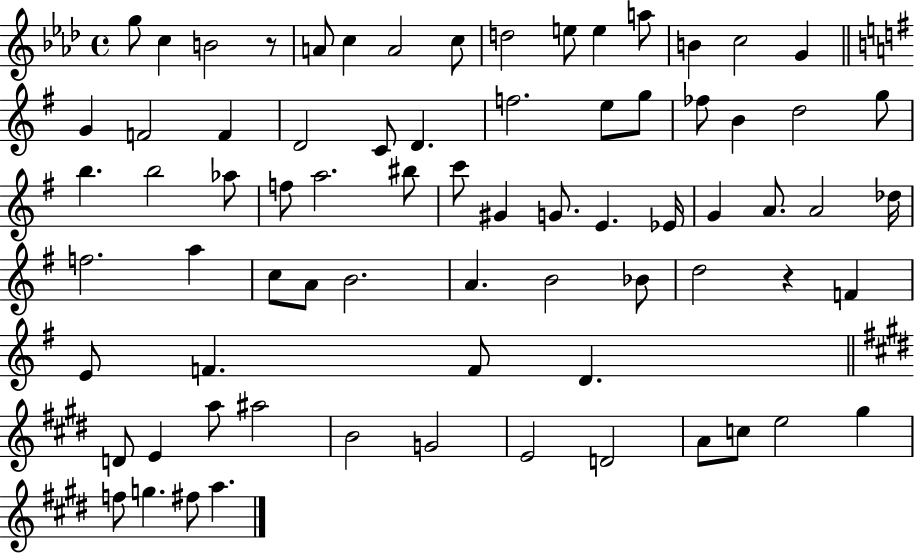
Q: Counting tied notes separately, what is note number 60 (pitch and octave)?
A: A#5